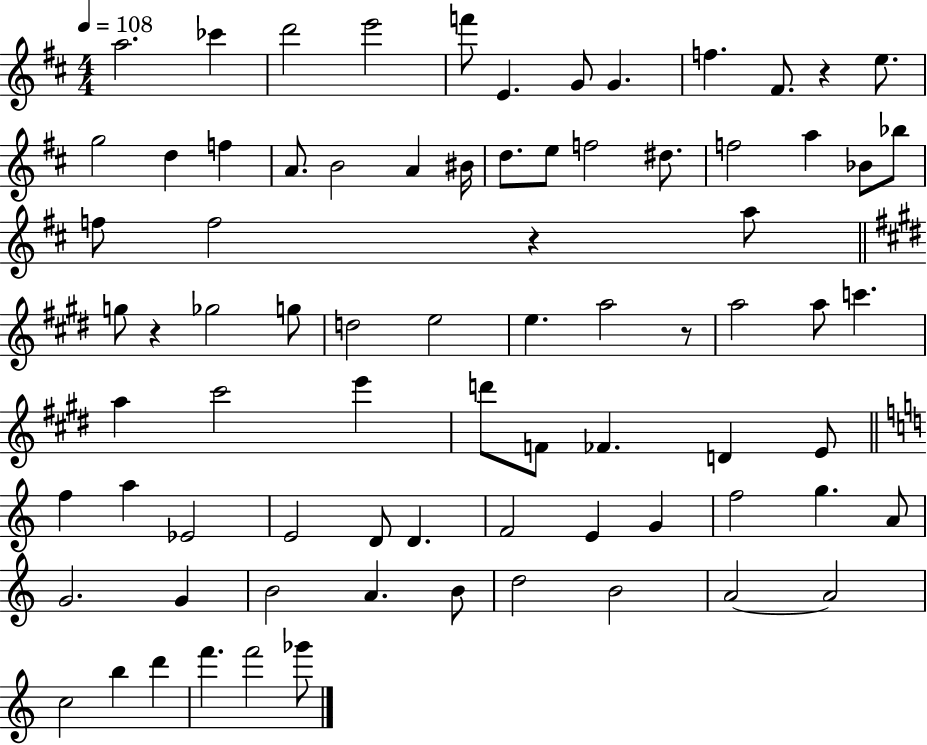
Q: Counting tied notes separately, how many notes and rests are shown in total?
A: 78